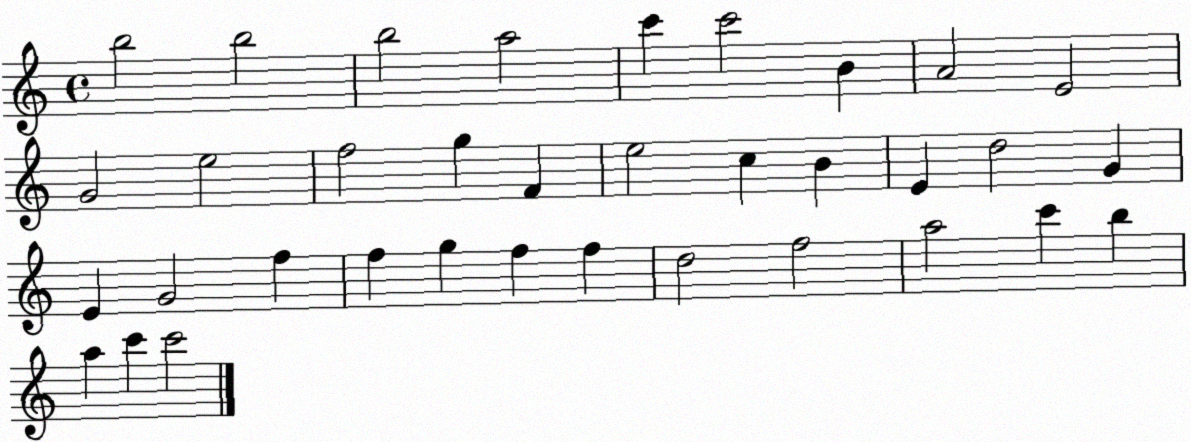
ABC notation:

X:1
T:
M:C
L:1/8
K:C
b4 b4 | b4 a4 | c'2 c'4 B2 | A4 E4 |
G4 e4 | f4 g2 F2 | e4 c2 B2 | E2 d4 G2 |
E2 G4 f2 | f2 g2 f2 f2 | d4 f4 | a4 c'2 b2 |
a2 c'2 c'4 |]